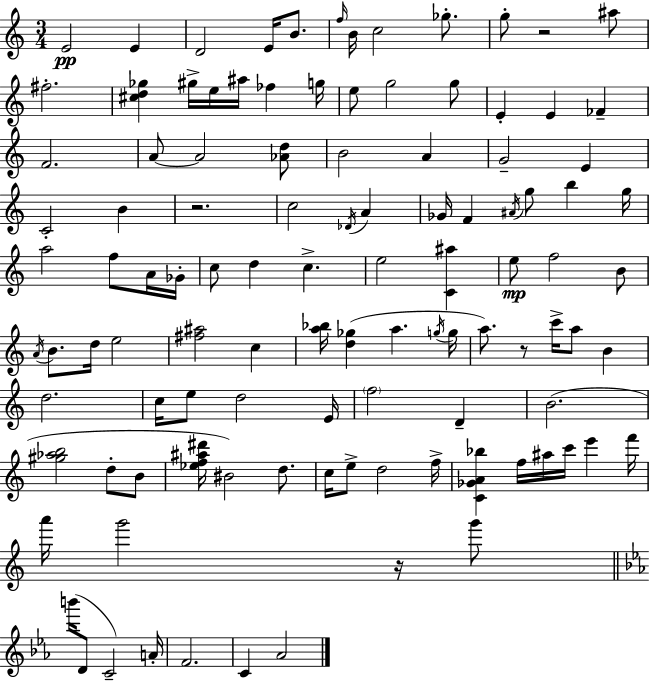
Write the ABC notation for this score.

X:1
T:
M:3/4
L:1/8
K:Am
!pp!E4 E2 | D4 E/2 B3/2 | {f/2} B/2 c4 ._g3/2 | .g z4 ^a |
.^f6 | [^cd_g]2 !accent!^g/2 e/2 ^a/2 _f2 =g/2 | e g4 g | .E2 E2 !tenuto!_F2 |
F6 | A- A4 [_Ad] | B4 A2 | !tenuto!G4 E2 |
.C4 B2 | z6 | c4 {/_D/2} A2 | _G/2 F2 {/^A/2} =g b2 =g/2 |
a4 f A/2 ._G/2 | c d2 !accent!c3 | e4 [C^a]2 | !mp!e f4 B |
{/A/2} B3/2 d/2 e4 | [^f^a]4 c2 | [a_b]/2 ([d_g]2 a3 {/=g/2} =g/2 | a3/2) z !accent!c'/2 a B2 |
d6 | c/2 e d4 E/2 | f4 !tenuto!D2 | (B6 |
[^g_ab]4 .d B | [_ef^a^d']/2 ^B4) =d3/2 | c/2 !accent!e d4 !accent!f/2 | [C_GA_b]2 f/2 ^a/2 c'/2 e'2 f'/2 |
a'/2 g'4 z/2 g' ||
K:Eb
(=b'/2 D !tenuto!C4) .=A/2 | F6 | C2 A4 |]